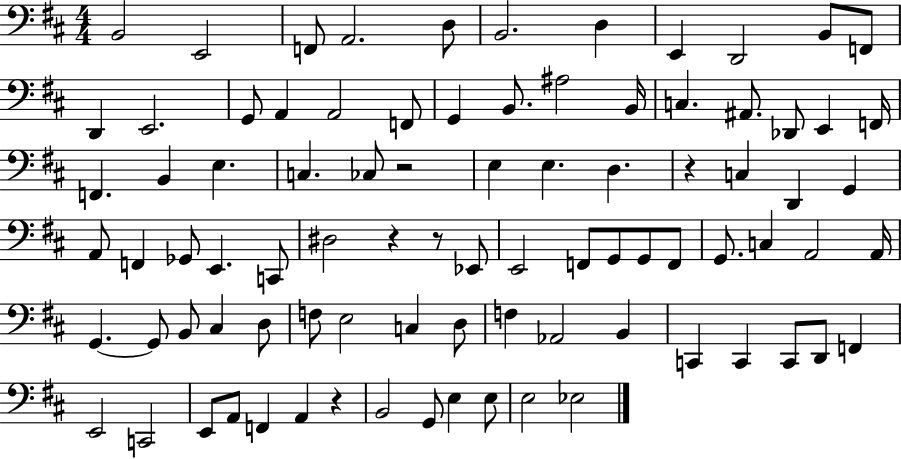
X:1
T:
M:4/4
L:1/8
K:D clef=bass
B,,4 E,,4 | =F,, A,,6 D, | B,,6 D,2 | E,,2 D,,4 B,, =F,, |
D,,2 E,,6 | G,, A,,2 A,,4 =F,, | G,,2 B,,3/2 ^A,4 B,,/2 | =C,3 ^A,,3/2 _D,, E,,2 =F,,/2 |
=F,,3 B,,2 E,3 | =C,3 _C, z4 | E,2 E,3 D,3 | z2 =C,2 D,,2 G,,2 |
A,, =F,,2 _G,, E,,3 =C,, | ^D,4 z2 z _E,, | E,,4 =F,, G,, G,, =F,, | G,,3/2 =C,2 A,,4 A,,/2 |
G,,3- G,, B,, C,2 D, | =F, E,4 =C,2 D, | =F,2 _A,,4 B,,2 | =C,,2 =C,,2 =C,, D,, =F,,2 |
E,,4 =C,,4 | E,, A,, =F,,2 A,,2 z2 | B,,4 G,, E,2 E, | E,4 _E,4 |]